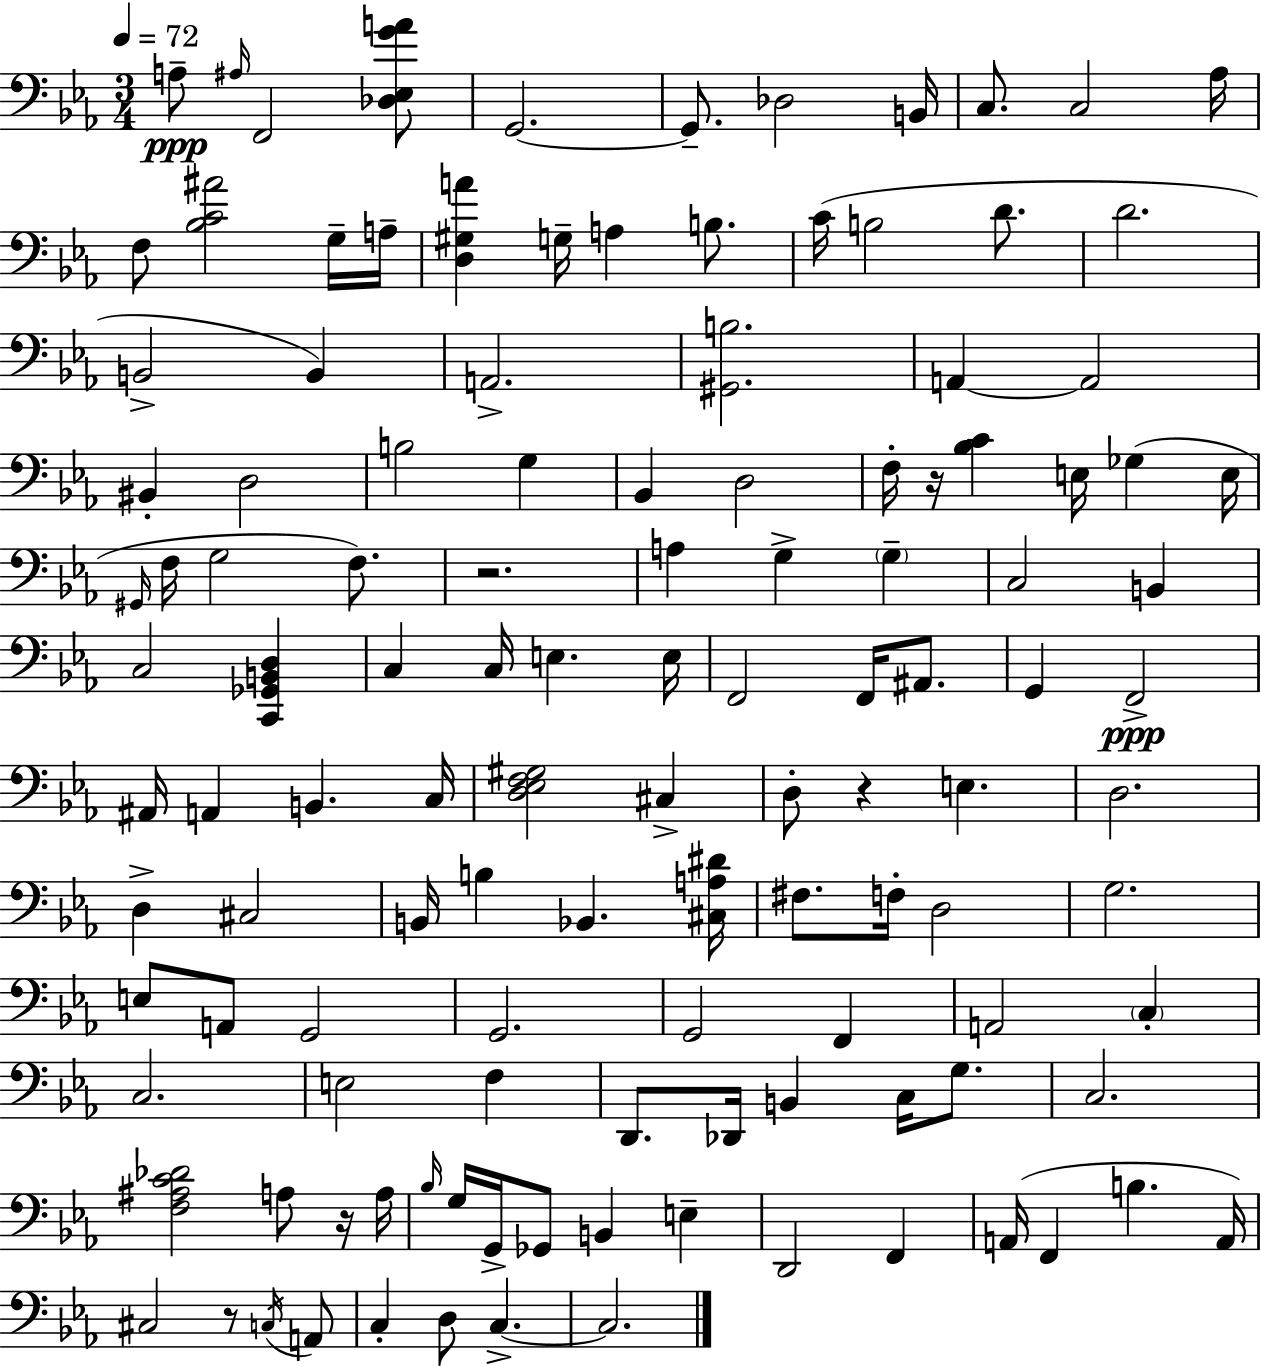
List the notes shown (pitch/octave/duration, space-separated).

A3/e {A#3/s} F2/h [Db3,Eb3,G4,A4]/e G2/h. G2/e. Db3/h B2/s C3/e. C3/h Ab3/s F3/e [Bb3,C4,A#4]/h G3/s A3/s [D3,G#3,A4]/q G3/s A3/q B3/e. C4/s B3/h D4/e. D4/h. B2/h B2/q A2/h. [G#2,B3]/h. A2/q A2/h B#2/q D3/h B3/h G3/q Bb2/q D3/h F3/s R/s [Bb3,C4]/q E3/s Gb3/q E3/s {G#2/s} F3/s G3/h F3/e. R/h. A3/q G3/q G3/q C3/h B2/q C3/h [C2,Gb2,B2,D3]/q C3/q C3/s E3/q. E3/s F2/h F2/s A#2/e. G2/q F2/h A#2/s A2/q B2/q. C3/s [D3,Eb3,F3,G#3]/h C#3/q D3/e R/q E3/q. D3/h. D3/q C#3/h B2/s B3/q Bb2/q. [C#3,A3,D#4]/s F#3/e. F3/s D3/h G3/h. E3/e A2/e G2/h G2/h. G2/h F2/q A2/h C3/q C3/h. E3/h F3/q D2/e. Db2/s B2/q C3/s G3/e. C3/h. [F3,A#3,C4,Db4]/h A3/e R/s A3/s {Bb3/s} G3/s G2/s Gb2/e B2/q E3/q D2/h F2/q A2/s F2/q B3/q. A2/s C#3/h R/e {C3/s} A2/e C3/q D3/e C3/q. C3/h.